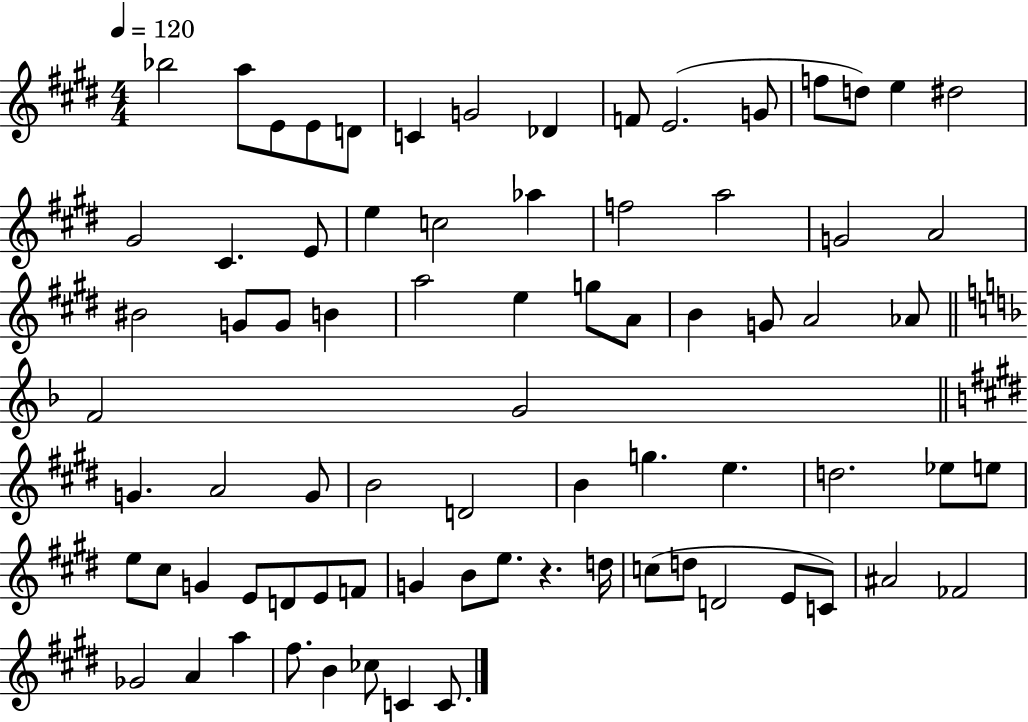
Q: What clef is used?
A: treble